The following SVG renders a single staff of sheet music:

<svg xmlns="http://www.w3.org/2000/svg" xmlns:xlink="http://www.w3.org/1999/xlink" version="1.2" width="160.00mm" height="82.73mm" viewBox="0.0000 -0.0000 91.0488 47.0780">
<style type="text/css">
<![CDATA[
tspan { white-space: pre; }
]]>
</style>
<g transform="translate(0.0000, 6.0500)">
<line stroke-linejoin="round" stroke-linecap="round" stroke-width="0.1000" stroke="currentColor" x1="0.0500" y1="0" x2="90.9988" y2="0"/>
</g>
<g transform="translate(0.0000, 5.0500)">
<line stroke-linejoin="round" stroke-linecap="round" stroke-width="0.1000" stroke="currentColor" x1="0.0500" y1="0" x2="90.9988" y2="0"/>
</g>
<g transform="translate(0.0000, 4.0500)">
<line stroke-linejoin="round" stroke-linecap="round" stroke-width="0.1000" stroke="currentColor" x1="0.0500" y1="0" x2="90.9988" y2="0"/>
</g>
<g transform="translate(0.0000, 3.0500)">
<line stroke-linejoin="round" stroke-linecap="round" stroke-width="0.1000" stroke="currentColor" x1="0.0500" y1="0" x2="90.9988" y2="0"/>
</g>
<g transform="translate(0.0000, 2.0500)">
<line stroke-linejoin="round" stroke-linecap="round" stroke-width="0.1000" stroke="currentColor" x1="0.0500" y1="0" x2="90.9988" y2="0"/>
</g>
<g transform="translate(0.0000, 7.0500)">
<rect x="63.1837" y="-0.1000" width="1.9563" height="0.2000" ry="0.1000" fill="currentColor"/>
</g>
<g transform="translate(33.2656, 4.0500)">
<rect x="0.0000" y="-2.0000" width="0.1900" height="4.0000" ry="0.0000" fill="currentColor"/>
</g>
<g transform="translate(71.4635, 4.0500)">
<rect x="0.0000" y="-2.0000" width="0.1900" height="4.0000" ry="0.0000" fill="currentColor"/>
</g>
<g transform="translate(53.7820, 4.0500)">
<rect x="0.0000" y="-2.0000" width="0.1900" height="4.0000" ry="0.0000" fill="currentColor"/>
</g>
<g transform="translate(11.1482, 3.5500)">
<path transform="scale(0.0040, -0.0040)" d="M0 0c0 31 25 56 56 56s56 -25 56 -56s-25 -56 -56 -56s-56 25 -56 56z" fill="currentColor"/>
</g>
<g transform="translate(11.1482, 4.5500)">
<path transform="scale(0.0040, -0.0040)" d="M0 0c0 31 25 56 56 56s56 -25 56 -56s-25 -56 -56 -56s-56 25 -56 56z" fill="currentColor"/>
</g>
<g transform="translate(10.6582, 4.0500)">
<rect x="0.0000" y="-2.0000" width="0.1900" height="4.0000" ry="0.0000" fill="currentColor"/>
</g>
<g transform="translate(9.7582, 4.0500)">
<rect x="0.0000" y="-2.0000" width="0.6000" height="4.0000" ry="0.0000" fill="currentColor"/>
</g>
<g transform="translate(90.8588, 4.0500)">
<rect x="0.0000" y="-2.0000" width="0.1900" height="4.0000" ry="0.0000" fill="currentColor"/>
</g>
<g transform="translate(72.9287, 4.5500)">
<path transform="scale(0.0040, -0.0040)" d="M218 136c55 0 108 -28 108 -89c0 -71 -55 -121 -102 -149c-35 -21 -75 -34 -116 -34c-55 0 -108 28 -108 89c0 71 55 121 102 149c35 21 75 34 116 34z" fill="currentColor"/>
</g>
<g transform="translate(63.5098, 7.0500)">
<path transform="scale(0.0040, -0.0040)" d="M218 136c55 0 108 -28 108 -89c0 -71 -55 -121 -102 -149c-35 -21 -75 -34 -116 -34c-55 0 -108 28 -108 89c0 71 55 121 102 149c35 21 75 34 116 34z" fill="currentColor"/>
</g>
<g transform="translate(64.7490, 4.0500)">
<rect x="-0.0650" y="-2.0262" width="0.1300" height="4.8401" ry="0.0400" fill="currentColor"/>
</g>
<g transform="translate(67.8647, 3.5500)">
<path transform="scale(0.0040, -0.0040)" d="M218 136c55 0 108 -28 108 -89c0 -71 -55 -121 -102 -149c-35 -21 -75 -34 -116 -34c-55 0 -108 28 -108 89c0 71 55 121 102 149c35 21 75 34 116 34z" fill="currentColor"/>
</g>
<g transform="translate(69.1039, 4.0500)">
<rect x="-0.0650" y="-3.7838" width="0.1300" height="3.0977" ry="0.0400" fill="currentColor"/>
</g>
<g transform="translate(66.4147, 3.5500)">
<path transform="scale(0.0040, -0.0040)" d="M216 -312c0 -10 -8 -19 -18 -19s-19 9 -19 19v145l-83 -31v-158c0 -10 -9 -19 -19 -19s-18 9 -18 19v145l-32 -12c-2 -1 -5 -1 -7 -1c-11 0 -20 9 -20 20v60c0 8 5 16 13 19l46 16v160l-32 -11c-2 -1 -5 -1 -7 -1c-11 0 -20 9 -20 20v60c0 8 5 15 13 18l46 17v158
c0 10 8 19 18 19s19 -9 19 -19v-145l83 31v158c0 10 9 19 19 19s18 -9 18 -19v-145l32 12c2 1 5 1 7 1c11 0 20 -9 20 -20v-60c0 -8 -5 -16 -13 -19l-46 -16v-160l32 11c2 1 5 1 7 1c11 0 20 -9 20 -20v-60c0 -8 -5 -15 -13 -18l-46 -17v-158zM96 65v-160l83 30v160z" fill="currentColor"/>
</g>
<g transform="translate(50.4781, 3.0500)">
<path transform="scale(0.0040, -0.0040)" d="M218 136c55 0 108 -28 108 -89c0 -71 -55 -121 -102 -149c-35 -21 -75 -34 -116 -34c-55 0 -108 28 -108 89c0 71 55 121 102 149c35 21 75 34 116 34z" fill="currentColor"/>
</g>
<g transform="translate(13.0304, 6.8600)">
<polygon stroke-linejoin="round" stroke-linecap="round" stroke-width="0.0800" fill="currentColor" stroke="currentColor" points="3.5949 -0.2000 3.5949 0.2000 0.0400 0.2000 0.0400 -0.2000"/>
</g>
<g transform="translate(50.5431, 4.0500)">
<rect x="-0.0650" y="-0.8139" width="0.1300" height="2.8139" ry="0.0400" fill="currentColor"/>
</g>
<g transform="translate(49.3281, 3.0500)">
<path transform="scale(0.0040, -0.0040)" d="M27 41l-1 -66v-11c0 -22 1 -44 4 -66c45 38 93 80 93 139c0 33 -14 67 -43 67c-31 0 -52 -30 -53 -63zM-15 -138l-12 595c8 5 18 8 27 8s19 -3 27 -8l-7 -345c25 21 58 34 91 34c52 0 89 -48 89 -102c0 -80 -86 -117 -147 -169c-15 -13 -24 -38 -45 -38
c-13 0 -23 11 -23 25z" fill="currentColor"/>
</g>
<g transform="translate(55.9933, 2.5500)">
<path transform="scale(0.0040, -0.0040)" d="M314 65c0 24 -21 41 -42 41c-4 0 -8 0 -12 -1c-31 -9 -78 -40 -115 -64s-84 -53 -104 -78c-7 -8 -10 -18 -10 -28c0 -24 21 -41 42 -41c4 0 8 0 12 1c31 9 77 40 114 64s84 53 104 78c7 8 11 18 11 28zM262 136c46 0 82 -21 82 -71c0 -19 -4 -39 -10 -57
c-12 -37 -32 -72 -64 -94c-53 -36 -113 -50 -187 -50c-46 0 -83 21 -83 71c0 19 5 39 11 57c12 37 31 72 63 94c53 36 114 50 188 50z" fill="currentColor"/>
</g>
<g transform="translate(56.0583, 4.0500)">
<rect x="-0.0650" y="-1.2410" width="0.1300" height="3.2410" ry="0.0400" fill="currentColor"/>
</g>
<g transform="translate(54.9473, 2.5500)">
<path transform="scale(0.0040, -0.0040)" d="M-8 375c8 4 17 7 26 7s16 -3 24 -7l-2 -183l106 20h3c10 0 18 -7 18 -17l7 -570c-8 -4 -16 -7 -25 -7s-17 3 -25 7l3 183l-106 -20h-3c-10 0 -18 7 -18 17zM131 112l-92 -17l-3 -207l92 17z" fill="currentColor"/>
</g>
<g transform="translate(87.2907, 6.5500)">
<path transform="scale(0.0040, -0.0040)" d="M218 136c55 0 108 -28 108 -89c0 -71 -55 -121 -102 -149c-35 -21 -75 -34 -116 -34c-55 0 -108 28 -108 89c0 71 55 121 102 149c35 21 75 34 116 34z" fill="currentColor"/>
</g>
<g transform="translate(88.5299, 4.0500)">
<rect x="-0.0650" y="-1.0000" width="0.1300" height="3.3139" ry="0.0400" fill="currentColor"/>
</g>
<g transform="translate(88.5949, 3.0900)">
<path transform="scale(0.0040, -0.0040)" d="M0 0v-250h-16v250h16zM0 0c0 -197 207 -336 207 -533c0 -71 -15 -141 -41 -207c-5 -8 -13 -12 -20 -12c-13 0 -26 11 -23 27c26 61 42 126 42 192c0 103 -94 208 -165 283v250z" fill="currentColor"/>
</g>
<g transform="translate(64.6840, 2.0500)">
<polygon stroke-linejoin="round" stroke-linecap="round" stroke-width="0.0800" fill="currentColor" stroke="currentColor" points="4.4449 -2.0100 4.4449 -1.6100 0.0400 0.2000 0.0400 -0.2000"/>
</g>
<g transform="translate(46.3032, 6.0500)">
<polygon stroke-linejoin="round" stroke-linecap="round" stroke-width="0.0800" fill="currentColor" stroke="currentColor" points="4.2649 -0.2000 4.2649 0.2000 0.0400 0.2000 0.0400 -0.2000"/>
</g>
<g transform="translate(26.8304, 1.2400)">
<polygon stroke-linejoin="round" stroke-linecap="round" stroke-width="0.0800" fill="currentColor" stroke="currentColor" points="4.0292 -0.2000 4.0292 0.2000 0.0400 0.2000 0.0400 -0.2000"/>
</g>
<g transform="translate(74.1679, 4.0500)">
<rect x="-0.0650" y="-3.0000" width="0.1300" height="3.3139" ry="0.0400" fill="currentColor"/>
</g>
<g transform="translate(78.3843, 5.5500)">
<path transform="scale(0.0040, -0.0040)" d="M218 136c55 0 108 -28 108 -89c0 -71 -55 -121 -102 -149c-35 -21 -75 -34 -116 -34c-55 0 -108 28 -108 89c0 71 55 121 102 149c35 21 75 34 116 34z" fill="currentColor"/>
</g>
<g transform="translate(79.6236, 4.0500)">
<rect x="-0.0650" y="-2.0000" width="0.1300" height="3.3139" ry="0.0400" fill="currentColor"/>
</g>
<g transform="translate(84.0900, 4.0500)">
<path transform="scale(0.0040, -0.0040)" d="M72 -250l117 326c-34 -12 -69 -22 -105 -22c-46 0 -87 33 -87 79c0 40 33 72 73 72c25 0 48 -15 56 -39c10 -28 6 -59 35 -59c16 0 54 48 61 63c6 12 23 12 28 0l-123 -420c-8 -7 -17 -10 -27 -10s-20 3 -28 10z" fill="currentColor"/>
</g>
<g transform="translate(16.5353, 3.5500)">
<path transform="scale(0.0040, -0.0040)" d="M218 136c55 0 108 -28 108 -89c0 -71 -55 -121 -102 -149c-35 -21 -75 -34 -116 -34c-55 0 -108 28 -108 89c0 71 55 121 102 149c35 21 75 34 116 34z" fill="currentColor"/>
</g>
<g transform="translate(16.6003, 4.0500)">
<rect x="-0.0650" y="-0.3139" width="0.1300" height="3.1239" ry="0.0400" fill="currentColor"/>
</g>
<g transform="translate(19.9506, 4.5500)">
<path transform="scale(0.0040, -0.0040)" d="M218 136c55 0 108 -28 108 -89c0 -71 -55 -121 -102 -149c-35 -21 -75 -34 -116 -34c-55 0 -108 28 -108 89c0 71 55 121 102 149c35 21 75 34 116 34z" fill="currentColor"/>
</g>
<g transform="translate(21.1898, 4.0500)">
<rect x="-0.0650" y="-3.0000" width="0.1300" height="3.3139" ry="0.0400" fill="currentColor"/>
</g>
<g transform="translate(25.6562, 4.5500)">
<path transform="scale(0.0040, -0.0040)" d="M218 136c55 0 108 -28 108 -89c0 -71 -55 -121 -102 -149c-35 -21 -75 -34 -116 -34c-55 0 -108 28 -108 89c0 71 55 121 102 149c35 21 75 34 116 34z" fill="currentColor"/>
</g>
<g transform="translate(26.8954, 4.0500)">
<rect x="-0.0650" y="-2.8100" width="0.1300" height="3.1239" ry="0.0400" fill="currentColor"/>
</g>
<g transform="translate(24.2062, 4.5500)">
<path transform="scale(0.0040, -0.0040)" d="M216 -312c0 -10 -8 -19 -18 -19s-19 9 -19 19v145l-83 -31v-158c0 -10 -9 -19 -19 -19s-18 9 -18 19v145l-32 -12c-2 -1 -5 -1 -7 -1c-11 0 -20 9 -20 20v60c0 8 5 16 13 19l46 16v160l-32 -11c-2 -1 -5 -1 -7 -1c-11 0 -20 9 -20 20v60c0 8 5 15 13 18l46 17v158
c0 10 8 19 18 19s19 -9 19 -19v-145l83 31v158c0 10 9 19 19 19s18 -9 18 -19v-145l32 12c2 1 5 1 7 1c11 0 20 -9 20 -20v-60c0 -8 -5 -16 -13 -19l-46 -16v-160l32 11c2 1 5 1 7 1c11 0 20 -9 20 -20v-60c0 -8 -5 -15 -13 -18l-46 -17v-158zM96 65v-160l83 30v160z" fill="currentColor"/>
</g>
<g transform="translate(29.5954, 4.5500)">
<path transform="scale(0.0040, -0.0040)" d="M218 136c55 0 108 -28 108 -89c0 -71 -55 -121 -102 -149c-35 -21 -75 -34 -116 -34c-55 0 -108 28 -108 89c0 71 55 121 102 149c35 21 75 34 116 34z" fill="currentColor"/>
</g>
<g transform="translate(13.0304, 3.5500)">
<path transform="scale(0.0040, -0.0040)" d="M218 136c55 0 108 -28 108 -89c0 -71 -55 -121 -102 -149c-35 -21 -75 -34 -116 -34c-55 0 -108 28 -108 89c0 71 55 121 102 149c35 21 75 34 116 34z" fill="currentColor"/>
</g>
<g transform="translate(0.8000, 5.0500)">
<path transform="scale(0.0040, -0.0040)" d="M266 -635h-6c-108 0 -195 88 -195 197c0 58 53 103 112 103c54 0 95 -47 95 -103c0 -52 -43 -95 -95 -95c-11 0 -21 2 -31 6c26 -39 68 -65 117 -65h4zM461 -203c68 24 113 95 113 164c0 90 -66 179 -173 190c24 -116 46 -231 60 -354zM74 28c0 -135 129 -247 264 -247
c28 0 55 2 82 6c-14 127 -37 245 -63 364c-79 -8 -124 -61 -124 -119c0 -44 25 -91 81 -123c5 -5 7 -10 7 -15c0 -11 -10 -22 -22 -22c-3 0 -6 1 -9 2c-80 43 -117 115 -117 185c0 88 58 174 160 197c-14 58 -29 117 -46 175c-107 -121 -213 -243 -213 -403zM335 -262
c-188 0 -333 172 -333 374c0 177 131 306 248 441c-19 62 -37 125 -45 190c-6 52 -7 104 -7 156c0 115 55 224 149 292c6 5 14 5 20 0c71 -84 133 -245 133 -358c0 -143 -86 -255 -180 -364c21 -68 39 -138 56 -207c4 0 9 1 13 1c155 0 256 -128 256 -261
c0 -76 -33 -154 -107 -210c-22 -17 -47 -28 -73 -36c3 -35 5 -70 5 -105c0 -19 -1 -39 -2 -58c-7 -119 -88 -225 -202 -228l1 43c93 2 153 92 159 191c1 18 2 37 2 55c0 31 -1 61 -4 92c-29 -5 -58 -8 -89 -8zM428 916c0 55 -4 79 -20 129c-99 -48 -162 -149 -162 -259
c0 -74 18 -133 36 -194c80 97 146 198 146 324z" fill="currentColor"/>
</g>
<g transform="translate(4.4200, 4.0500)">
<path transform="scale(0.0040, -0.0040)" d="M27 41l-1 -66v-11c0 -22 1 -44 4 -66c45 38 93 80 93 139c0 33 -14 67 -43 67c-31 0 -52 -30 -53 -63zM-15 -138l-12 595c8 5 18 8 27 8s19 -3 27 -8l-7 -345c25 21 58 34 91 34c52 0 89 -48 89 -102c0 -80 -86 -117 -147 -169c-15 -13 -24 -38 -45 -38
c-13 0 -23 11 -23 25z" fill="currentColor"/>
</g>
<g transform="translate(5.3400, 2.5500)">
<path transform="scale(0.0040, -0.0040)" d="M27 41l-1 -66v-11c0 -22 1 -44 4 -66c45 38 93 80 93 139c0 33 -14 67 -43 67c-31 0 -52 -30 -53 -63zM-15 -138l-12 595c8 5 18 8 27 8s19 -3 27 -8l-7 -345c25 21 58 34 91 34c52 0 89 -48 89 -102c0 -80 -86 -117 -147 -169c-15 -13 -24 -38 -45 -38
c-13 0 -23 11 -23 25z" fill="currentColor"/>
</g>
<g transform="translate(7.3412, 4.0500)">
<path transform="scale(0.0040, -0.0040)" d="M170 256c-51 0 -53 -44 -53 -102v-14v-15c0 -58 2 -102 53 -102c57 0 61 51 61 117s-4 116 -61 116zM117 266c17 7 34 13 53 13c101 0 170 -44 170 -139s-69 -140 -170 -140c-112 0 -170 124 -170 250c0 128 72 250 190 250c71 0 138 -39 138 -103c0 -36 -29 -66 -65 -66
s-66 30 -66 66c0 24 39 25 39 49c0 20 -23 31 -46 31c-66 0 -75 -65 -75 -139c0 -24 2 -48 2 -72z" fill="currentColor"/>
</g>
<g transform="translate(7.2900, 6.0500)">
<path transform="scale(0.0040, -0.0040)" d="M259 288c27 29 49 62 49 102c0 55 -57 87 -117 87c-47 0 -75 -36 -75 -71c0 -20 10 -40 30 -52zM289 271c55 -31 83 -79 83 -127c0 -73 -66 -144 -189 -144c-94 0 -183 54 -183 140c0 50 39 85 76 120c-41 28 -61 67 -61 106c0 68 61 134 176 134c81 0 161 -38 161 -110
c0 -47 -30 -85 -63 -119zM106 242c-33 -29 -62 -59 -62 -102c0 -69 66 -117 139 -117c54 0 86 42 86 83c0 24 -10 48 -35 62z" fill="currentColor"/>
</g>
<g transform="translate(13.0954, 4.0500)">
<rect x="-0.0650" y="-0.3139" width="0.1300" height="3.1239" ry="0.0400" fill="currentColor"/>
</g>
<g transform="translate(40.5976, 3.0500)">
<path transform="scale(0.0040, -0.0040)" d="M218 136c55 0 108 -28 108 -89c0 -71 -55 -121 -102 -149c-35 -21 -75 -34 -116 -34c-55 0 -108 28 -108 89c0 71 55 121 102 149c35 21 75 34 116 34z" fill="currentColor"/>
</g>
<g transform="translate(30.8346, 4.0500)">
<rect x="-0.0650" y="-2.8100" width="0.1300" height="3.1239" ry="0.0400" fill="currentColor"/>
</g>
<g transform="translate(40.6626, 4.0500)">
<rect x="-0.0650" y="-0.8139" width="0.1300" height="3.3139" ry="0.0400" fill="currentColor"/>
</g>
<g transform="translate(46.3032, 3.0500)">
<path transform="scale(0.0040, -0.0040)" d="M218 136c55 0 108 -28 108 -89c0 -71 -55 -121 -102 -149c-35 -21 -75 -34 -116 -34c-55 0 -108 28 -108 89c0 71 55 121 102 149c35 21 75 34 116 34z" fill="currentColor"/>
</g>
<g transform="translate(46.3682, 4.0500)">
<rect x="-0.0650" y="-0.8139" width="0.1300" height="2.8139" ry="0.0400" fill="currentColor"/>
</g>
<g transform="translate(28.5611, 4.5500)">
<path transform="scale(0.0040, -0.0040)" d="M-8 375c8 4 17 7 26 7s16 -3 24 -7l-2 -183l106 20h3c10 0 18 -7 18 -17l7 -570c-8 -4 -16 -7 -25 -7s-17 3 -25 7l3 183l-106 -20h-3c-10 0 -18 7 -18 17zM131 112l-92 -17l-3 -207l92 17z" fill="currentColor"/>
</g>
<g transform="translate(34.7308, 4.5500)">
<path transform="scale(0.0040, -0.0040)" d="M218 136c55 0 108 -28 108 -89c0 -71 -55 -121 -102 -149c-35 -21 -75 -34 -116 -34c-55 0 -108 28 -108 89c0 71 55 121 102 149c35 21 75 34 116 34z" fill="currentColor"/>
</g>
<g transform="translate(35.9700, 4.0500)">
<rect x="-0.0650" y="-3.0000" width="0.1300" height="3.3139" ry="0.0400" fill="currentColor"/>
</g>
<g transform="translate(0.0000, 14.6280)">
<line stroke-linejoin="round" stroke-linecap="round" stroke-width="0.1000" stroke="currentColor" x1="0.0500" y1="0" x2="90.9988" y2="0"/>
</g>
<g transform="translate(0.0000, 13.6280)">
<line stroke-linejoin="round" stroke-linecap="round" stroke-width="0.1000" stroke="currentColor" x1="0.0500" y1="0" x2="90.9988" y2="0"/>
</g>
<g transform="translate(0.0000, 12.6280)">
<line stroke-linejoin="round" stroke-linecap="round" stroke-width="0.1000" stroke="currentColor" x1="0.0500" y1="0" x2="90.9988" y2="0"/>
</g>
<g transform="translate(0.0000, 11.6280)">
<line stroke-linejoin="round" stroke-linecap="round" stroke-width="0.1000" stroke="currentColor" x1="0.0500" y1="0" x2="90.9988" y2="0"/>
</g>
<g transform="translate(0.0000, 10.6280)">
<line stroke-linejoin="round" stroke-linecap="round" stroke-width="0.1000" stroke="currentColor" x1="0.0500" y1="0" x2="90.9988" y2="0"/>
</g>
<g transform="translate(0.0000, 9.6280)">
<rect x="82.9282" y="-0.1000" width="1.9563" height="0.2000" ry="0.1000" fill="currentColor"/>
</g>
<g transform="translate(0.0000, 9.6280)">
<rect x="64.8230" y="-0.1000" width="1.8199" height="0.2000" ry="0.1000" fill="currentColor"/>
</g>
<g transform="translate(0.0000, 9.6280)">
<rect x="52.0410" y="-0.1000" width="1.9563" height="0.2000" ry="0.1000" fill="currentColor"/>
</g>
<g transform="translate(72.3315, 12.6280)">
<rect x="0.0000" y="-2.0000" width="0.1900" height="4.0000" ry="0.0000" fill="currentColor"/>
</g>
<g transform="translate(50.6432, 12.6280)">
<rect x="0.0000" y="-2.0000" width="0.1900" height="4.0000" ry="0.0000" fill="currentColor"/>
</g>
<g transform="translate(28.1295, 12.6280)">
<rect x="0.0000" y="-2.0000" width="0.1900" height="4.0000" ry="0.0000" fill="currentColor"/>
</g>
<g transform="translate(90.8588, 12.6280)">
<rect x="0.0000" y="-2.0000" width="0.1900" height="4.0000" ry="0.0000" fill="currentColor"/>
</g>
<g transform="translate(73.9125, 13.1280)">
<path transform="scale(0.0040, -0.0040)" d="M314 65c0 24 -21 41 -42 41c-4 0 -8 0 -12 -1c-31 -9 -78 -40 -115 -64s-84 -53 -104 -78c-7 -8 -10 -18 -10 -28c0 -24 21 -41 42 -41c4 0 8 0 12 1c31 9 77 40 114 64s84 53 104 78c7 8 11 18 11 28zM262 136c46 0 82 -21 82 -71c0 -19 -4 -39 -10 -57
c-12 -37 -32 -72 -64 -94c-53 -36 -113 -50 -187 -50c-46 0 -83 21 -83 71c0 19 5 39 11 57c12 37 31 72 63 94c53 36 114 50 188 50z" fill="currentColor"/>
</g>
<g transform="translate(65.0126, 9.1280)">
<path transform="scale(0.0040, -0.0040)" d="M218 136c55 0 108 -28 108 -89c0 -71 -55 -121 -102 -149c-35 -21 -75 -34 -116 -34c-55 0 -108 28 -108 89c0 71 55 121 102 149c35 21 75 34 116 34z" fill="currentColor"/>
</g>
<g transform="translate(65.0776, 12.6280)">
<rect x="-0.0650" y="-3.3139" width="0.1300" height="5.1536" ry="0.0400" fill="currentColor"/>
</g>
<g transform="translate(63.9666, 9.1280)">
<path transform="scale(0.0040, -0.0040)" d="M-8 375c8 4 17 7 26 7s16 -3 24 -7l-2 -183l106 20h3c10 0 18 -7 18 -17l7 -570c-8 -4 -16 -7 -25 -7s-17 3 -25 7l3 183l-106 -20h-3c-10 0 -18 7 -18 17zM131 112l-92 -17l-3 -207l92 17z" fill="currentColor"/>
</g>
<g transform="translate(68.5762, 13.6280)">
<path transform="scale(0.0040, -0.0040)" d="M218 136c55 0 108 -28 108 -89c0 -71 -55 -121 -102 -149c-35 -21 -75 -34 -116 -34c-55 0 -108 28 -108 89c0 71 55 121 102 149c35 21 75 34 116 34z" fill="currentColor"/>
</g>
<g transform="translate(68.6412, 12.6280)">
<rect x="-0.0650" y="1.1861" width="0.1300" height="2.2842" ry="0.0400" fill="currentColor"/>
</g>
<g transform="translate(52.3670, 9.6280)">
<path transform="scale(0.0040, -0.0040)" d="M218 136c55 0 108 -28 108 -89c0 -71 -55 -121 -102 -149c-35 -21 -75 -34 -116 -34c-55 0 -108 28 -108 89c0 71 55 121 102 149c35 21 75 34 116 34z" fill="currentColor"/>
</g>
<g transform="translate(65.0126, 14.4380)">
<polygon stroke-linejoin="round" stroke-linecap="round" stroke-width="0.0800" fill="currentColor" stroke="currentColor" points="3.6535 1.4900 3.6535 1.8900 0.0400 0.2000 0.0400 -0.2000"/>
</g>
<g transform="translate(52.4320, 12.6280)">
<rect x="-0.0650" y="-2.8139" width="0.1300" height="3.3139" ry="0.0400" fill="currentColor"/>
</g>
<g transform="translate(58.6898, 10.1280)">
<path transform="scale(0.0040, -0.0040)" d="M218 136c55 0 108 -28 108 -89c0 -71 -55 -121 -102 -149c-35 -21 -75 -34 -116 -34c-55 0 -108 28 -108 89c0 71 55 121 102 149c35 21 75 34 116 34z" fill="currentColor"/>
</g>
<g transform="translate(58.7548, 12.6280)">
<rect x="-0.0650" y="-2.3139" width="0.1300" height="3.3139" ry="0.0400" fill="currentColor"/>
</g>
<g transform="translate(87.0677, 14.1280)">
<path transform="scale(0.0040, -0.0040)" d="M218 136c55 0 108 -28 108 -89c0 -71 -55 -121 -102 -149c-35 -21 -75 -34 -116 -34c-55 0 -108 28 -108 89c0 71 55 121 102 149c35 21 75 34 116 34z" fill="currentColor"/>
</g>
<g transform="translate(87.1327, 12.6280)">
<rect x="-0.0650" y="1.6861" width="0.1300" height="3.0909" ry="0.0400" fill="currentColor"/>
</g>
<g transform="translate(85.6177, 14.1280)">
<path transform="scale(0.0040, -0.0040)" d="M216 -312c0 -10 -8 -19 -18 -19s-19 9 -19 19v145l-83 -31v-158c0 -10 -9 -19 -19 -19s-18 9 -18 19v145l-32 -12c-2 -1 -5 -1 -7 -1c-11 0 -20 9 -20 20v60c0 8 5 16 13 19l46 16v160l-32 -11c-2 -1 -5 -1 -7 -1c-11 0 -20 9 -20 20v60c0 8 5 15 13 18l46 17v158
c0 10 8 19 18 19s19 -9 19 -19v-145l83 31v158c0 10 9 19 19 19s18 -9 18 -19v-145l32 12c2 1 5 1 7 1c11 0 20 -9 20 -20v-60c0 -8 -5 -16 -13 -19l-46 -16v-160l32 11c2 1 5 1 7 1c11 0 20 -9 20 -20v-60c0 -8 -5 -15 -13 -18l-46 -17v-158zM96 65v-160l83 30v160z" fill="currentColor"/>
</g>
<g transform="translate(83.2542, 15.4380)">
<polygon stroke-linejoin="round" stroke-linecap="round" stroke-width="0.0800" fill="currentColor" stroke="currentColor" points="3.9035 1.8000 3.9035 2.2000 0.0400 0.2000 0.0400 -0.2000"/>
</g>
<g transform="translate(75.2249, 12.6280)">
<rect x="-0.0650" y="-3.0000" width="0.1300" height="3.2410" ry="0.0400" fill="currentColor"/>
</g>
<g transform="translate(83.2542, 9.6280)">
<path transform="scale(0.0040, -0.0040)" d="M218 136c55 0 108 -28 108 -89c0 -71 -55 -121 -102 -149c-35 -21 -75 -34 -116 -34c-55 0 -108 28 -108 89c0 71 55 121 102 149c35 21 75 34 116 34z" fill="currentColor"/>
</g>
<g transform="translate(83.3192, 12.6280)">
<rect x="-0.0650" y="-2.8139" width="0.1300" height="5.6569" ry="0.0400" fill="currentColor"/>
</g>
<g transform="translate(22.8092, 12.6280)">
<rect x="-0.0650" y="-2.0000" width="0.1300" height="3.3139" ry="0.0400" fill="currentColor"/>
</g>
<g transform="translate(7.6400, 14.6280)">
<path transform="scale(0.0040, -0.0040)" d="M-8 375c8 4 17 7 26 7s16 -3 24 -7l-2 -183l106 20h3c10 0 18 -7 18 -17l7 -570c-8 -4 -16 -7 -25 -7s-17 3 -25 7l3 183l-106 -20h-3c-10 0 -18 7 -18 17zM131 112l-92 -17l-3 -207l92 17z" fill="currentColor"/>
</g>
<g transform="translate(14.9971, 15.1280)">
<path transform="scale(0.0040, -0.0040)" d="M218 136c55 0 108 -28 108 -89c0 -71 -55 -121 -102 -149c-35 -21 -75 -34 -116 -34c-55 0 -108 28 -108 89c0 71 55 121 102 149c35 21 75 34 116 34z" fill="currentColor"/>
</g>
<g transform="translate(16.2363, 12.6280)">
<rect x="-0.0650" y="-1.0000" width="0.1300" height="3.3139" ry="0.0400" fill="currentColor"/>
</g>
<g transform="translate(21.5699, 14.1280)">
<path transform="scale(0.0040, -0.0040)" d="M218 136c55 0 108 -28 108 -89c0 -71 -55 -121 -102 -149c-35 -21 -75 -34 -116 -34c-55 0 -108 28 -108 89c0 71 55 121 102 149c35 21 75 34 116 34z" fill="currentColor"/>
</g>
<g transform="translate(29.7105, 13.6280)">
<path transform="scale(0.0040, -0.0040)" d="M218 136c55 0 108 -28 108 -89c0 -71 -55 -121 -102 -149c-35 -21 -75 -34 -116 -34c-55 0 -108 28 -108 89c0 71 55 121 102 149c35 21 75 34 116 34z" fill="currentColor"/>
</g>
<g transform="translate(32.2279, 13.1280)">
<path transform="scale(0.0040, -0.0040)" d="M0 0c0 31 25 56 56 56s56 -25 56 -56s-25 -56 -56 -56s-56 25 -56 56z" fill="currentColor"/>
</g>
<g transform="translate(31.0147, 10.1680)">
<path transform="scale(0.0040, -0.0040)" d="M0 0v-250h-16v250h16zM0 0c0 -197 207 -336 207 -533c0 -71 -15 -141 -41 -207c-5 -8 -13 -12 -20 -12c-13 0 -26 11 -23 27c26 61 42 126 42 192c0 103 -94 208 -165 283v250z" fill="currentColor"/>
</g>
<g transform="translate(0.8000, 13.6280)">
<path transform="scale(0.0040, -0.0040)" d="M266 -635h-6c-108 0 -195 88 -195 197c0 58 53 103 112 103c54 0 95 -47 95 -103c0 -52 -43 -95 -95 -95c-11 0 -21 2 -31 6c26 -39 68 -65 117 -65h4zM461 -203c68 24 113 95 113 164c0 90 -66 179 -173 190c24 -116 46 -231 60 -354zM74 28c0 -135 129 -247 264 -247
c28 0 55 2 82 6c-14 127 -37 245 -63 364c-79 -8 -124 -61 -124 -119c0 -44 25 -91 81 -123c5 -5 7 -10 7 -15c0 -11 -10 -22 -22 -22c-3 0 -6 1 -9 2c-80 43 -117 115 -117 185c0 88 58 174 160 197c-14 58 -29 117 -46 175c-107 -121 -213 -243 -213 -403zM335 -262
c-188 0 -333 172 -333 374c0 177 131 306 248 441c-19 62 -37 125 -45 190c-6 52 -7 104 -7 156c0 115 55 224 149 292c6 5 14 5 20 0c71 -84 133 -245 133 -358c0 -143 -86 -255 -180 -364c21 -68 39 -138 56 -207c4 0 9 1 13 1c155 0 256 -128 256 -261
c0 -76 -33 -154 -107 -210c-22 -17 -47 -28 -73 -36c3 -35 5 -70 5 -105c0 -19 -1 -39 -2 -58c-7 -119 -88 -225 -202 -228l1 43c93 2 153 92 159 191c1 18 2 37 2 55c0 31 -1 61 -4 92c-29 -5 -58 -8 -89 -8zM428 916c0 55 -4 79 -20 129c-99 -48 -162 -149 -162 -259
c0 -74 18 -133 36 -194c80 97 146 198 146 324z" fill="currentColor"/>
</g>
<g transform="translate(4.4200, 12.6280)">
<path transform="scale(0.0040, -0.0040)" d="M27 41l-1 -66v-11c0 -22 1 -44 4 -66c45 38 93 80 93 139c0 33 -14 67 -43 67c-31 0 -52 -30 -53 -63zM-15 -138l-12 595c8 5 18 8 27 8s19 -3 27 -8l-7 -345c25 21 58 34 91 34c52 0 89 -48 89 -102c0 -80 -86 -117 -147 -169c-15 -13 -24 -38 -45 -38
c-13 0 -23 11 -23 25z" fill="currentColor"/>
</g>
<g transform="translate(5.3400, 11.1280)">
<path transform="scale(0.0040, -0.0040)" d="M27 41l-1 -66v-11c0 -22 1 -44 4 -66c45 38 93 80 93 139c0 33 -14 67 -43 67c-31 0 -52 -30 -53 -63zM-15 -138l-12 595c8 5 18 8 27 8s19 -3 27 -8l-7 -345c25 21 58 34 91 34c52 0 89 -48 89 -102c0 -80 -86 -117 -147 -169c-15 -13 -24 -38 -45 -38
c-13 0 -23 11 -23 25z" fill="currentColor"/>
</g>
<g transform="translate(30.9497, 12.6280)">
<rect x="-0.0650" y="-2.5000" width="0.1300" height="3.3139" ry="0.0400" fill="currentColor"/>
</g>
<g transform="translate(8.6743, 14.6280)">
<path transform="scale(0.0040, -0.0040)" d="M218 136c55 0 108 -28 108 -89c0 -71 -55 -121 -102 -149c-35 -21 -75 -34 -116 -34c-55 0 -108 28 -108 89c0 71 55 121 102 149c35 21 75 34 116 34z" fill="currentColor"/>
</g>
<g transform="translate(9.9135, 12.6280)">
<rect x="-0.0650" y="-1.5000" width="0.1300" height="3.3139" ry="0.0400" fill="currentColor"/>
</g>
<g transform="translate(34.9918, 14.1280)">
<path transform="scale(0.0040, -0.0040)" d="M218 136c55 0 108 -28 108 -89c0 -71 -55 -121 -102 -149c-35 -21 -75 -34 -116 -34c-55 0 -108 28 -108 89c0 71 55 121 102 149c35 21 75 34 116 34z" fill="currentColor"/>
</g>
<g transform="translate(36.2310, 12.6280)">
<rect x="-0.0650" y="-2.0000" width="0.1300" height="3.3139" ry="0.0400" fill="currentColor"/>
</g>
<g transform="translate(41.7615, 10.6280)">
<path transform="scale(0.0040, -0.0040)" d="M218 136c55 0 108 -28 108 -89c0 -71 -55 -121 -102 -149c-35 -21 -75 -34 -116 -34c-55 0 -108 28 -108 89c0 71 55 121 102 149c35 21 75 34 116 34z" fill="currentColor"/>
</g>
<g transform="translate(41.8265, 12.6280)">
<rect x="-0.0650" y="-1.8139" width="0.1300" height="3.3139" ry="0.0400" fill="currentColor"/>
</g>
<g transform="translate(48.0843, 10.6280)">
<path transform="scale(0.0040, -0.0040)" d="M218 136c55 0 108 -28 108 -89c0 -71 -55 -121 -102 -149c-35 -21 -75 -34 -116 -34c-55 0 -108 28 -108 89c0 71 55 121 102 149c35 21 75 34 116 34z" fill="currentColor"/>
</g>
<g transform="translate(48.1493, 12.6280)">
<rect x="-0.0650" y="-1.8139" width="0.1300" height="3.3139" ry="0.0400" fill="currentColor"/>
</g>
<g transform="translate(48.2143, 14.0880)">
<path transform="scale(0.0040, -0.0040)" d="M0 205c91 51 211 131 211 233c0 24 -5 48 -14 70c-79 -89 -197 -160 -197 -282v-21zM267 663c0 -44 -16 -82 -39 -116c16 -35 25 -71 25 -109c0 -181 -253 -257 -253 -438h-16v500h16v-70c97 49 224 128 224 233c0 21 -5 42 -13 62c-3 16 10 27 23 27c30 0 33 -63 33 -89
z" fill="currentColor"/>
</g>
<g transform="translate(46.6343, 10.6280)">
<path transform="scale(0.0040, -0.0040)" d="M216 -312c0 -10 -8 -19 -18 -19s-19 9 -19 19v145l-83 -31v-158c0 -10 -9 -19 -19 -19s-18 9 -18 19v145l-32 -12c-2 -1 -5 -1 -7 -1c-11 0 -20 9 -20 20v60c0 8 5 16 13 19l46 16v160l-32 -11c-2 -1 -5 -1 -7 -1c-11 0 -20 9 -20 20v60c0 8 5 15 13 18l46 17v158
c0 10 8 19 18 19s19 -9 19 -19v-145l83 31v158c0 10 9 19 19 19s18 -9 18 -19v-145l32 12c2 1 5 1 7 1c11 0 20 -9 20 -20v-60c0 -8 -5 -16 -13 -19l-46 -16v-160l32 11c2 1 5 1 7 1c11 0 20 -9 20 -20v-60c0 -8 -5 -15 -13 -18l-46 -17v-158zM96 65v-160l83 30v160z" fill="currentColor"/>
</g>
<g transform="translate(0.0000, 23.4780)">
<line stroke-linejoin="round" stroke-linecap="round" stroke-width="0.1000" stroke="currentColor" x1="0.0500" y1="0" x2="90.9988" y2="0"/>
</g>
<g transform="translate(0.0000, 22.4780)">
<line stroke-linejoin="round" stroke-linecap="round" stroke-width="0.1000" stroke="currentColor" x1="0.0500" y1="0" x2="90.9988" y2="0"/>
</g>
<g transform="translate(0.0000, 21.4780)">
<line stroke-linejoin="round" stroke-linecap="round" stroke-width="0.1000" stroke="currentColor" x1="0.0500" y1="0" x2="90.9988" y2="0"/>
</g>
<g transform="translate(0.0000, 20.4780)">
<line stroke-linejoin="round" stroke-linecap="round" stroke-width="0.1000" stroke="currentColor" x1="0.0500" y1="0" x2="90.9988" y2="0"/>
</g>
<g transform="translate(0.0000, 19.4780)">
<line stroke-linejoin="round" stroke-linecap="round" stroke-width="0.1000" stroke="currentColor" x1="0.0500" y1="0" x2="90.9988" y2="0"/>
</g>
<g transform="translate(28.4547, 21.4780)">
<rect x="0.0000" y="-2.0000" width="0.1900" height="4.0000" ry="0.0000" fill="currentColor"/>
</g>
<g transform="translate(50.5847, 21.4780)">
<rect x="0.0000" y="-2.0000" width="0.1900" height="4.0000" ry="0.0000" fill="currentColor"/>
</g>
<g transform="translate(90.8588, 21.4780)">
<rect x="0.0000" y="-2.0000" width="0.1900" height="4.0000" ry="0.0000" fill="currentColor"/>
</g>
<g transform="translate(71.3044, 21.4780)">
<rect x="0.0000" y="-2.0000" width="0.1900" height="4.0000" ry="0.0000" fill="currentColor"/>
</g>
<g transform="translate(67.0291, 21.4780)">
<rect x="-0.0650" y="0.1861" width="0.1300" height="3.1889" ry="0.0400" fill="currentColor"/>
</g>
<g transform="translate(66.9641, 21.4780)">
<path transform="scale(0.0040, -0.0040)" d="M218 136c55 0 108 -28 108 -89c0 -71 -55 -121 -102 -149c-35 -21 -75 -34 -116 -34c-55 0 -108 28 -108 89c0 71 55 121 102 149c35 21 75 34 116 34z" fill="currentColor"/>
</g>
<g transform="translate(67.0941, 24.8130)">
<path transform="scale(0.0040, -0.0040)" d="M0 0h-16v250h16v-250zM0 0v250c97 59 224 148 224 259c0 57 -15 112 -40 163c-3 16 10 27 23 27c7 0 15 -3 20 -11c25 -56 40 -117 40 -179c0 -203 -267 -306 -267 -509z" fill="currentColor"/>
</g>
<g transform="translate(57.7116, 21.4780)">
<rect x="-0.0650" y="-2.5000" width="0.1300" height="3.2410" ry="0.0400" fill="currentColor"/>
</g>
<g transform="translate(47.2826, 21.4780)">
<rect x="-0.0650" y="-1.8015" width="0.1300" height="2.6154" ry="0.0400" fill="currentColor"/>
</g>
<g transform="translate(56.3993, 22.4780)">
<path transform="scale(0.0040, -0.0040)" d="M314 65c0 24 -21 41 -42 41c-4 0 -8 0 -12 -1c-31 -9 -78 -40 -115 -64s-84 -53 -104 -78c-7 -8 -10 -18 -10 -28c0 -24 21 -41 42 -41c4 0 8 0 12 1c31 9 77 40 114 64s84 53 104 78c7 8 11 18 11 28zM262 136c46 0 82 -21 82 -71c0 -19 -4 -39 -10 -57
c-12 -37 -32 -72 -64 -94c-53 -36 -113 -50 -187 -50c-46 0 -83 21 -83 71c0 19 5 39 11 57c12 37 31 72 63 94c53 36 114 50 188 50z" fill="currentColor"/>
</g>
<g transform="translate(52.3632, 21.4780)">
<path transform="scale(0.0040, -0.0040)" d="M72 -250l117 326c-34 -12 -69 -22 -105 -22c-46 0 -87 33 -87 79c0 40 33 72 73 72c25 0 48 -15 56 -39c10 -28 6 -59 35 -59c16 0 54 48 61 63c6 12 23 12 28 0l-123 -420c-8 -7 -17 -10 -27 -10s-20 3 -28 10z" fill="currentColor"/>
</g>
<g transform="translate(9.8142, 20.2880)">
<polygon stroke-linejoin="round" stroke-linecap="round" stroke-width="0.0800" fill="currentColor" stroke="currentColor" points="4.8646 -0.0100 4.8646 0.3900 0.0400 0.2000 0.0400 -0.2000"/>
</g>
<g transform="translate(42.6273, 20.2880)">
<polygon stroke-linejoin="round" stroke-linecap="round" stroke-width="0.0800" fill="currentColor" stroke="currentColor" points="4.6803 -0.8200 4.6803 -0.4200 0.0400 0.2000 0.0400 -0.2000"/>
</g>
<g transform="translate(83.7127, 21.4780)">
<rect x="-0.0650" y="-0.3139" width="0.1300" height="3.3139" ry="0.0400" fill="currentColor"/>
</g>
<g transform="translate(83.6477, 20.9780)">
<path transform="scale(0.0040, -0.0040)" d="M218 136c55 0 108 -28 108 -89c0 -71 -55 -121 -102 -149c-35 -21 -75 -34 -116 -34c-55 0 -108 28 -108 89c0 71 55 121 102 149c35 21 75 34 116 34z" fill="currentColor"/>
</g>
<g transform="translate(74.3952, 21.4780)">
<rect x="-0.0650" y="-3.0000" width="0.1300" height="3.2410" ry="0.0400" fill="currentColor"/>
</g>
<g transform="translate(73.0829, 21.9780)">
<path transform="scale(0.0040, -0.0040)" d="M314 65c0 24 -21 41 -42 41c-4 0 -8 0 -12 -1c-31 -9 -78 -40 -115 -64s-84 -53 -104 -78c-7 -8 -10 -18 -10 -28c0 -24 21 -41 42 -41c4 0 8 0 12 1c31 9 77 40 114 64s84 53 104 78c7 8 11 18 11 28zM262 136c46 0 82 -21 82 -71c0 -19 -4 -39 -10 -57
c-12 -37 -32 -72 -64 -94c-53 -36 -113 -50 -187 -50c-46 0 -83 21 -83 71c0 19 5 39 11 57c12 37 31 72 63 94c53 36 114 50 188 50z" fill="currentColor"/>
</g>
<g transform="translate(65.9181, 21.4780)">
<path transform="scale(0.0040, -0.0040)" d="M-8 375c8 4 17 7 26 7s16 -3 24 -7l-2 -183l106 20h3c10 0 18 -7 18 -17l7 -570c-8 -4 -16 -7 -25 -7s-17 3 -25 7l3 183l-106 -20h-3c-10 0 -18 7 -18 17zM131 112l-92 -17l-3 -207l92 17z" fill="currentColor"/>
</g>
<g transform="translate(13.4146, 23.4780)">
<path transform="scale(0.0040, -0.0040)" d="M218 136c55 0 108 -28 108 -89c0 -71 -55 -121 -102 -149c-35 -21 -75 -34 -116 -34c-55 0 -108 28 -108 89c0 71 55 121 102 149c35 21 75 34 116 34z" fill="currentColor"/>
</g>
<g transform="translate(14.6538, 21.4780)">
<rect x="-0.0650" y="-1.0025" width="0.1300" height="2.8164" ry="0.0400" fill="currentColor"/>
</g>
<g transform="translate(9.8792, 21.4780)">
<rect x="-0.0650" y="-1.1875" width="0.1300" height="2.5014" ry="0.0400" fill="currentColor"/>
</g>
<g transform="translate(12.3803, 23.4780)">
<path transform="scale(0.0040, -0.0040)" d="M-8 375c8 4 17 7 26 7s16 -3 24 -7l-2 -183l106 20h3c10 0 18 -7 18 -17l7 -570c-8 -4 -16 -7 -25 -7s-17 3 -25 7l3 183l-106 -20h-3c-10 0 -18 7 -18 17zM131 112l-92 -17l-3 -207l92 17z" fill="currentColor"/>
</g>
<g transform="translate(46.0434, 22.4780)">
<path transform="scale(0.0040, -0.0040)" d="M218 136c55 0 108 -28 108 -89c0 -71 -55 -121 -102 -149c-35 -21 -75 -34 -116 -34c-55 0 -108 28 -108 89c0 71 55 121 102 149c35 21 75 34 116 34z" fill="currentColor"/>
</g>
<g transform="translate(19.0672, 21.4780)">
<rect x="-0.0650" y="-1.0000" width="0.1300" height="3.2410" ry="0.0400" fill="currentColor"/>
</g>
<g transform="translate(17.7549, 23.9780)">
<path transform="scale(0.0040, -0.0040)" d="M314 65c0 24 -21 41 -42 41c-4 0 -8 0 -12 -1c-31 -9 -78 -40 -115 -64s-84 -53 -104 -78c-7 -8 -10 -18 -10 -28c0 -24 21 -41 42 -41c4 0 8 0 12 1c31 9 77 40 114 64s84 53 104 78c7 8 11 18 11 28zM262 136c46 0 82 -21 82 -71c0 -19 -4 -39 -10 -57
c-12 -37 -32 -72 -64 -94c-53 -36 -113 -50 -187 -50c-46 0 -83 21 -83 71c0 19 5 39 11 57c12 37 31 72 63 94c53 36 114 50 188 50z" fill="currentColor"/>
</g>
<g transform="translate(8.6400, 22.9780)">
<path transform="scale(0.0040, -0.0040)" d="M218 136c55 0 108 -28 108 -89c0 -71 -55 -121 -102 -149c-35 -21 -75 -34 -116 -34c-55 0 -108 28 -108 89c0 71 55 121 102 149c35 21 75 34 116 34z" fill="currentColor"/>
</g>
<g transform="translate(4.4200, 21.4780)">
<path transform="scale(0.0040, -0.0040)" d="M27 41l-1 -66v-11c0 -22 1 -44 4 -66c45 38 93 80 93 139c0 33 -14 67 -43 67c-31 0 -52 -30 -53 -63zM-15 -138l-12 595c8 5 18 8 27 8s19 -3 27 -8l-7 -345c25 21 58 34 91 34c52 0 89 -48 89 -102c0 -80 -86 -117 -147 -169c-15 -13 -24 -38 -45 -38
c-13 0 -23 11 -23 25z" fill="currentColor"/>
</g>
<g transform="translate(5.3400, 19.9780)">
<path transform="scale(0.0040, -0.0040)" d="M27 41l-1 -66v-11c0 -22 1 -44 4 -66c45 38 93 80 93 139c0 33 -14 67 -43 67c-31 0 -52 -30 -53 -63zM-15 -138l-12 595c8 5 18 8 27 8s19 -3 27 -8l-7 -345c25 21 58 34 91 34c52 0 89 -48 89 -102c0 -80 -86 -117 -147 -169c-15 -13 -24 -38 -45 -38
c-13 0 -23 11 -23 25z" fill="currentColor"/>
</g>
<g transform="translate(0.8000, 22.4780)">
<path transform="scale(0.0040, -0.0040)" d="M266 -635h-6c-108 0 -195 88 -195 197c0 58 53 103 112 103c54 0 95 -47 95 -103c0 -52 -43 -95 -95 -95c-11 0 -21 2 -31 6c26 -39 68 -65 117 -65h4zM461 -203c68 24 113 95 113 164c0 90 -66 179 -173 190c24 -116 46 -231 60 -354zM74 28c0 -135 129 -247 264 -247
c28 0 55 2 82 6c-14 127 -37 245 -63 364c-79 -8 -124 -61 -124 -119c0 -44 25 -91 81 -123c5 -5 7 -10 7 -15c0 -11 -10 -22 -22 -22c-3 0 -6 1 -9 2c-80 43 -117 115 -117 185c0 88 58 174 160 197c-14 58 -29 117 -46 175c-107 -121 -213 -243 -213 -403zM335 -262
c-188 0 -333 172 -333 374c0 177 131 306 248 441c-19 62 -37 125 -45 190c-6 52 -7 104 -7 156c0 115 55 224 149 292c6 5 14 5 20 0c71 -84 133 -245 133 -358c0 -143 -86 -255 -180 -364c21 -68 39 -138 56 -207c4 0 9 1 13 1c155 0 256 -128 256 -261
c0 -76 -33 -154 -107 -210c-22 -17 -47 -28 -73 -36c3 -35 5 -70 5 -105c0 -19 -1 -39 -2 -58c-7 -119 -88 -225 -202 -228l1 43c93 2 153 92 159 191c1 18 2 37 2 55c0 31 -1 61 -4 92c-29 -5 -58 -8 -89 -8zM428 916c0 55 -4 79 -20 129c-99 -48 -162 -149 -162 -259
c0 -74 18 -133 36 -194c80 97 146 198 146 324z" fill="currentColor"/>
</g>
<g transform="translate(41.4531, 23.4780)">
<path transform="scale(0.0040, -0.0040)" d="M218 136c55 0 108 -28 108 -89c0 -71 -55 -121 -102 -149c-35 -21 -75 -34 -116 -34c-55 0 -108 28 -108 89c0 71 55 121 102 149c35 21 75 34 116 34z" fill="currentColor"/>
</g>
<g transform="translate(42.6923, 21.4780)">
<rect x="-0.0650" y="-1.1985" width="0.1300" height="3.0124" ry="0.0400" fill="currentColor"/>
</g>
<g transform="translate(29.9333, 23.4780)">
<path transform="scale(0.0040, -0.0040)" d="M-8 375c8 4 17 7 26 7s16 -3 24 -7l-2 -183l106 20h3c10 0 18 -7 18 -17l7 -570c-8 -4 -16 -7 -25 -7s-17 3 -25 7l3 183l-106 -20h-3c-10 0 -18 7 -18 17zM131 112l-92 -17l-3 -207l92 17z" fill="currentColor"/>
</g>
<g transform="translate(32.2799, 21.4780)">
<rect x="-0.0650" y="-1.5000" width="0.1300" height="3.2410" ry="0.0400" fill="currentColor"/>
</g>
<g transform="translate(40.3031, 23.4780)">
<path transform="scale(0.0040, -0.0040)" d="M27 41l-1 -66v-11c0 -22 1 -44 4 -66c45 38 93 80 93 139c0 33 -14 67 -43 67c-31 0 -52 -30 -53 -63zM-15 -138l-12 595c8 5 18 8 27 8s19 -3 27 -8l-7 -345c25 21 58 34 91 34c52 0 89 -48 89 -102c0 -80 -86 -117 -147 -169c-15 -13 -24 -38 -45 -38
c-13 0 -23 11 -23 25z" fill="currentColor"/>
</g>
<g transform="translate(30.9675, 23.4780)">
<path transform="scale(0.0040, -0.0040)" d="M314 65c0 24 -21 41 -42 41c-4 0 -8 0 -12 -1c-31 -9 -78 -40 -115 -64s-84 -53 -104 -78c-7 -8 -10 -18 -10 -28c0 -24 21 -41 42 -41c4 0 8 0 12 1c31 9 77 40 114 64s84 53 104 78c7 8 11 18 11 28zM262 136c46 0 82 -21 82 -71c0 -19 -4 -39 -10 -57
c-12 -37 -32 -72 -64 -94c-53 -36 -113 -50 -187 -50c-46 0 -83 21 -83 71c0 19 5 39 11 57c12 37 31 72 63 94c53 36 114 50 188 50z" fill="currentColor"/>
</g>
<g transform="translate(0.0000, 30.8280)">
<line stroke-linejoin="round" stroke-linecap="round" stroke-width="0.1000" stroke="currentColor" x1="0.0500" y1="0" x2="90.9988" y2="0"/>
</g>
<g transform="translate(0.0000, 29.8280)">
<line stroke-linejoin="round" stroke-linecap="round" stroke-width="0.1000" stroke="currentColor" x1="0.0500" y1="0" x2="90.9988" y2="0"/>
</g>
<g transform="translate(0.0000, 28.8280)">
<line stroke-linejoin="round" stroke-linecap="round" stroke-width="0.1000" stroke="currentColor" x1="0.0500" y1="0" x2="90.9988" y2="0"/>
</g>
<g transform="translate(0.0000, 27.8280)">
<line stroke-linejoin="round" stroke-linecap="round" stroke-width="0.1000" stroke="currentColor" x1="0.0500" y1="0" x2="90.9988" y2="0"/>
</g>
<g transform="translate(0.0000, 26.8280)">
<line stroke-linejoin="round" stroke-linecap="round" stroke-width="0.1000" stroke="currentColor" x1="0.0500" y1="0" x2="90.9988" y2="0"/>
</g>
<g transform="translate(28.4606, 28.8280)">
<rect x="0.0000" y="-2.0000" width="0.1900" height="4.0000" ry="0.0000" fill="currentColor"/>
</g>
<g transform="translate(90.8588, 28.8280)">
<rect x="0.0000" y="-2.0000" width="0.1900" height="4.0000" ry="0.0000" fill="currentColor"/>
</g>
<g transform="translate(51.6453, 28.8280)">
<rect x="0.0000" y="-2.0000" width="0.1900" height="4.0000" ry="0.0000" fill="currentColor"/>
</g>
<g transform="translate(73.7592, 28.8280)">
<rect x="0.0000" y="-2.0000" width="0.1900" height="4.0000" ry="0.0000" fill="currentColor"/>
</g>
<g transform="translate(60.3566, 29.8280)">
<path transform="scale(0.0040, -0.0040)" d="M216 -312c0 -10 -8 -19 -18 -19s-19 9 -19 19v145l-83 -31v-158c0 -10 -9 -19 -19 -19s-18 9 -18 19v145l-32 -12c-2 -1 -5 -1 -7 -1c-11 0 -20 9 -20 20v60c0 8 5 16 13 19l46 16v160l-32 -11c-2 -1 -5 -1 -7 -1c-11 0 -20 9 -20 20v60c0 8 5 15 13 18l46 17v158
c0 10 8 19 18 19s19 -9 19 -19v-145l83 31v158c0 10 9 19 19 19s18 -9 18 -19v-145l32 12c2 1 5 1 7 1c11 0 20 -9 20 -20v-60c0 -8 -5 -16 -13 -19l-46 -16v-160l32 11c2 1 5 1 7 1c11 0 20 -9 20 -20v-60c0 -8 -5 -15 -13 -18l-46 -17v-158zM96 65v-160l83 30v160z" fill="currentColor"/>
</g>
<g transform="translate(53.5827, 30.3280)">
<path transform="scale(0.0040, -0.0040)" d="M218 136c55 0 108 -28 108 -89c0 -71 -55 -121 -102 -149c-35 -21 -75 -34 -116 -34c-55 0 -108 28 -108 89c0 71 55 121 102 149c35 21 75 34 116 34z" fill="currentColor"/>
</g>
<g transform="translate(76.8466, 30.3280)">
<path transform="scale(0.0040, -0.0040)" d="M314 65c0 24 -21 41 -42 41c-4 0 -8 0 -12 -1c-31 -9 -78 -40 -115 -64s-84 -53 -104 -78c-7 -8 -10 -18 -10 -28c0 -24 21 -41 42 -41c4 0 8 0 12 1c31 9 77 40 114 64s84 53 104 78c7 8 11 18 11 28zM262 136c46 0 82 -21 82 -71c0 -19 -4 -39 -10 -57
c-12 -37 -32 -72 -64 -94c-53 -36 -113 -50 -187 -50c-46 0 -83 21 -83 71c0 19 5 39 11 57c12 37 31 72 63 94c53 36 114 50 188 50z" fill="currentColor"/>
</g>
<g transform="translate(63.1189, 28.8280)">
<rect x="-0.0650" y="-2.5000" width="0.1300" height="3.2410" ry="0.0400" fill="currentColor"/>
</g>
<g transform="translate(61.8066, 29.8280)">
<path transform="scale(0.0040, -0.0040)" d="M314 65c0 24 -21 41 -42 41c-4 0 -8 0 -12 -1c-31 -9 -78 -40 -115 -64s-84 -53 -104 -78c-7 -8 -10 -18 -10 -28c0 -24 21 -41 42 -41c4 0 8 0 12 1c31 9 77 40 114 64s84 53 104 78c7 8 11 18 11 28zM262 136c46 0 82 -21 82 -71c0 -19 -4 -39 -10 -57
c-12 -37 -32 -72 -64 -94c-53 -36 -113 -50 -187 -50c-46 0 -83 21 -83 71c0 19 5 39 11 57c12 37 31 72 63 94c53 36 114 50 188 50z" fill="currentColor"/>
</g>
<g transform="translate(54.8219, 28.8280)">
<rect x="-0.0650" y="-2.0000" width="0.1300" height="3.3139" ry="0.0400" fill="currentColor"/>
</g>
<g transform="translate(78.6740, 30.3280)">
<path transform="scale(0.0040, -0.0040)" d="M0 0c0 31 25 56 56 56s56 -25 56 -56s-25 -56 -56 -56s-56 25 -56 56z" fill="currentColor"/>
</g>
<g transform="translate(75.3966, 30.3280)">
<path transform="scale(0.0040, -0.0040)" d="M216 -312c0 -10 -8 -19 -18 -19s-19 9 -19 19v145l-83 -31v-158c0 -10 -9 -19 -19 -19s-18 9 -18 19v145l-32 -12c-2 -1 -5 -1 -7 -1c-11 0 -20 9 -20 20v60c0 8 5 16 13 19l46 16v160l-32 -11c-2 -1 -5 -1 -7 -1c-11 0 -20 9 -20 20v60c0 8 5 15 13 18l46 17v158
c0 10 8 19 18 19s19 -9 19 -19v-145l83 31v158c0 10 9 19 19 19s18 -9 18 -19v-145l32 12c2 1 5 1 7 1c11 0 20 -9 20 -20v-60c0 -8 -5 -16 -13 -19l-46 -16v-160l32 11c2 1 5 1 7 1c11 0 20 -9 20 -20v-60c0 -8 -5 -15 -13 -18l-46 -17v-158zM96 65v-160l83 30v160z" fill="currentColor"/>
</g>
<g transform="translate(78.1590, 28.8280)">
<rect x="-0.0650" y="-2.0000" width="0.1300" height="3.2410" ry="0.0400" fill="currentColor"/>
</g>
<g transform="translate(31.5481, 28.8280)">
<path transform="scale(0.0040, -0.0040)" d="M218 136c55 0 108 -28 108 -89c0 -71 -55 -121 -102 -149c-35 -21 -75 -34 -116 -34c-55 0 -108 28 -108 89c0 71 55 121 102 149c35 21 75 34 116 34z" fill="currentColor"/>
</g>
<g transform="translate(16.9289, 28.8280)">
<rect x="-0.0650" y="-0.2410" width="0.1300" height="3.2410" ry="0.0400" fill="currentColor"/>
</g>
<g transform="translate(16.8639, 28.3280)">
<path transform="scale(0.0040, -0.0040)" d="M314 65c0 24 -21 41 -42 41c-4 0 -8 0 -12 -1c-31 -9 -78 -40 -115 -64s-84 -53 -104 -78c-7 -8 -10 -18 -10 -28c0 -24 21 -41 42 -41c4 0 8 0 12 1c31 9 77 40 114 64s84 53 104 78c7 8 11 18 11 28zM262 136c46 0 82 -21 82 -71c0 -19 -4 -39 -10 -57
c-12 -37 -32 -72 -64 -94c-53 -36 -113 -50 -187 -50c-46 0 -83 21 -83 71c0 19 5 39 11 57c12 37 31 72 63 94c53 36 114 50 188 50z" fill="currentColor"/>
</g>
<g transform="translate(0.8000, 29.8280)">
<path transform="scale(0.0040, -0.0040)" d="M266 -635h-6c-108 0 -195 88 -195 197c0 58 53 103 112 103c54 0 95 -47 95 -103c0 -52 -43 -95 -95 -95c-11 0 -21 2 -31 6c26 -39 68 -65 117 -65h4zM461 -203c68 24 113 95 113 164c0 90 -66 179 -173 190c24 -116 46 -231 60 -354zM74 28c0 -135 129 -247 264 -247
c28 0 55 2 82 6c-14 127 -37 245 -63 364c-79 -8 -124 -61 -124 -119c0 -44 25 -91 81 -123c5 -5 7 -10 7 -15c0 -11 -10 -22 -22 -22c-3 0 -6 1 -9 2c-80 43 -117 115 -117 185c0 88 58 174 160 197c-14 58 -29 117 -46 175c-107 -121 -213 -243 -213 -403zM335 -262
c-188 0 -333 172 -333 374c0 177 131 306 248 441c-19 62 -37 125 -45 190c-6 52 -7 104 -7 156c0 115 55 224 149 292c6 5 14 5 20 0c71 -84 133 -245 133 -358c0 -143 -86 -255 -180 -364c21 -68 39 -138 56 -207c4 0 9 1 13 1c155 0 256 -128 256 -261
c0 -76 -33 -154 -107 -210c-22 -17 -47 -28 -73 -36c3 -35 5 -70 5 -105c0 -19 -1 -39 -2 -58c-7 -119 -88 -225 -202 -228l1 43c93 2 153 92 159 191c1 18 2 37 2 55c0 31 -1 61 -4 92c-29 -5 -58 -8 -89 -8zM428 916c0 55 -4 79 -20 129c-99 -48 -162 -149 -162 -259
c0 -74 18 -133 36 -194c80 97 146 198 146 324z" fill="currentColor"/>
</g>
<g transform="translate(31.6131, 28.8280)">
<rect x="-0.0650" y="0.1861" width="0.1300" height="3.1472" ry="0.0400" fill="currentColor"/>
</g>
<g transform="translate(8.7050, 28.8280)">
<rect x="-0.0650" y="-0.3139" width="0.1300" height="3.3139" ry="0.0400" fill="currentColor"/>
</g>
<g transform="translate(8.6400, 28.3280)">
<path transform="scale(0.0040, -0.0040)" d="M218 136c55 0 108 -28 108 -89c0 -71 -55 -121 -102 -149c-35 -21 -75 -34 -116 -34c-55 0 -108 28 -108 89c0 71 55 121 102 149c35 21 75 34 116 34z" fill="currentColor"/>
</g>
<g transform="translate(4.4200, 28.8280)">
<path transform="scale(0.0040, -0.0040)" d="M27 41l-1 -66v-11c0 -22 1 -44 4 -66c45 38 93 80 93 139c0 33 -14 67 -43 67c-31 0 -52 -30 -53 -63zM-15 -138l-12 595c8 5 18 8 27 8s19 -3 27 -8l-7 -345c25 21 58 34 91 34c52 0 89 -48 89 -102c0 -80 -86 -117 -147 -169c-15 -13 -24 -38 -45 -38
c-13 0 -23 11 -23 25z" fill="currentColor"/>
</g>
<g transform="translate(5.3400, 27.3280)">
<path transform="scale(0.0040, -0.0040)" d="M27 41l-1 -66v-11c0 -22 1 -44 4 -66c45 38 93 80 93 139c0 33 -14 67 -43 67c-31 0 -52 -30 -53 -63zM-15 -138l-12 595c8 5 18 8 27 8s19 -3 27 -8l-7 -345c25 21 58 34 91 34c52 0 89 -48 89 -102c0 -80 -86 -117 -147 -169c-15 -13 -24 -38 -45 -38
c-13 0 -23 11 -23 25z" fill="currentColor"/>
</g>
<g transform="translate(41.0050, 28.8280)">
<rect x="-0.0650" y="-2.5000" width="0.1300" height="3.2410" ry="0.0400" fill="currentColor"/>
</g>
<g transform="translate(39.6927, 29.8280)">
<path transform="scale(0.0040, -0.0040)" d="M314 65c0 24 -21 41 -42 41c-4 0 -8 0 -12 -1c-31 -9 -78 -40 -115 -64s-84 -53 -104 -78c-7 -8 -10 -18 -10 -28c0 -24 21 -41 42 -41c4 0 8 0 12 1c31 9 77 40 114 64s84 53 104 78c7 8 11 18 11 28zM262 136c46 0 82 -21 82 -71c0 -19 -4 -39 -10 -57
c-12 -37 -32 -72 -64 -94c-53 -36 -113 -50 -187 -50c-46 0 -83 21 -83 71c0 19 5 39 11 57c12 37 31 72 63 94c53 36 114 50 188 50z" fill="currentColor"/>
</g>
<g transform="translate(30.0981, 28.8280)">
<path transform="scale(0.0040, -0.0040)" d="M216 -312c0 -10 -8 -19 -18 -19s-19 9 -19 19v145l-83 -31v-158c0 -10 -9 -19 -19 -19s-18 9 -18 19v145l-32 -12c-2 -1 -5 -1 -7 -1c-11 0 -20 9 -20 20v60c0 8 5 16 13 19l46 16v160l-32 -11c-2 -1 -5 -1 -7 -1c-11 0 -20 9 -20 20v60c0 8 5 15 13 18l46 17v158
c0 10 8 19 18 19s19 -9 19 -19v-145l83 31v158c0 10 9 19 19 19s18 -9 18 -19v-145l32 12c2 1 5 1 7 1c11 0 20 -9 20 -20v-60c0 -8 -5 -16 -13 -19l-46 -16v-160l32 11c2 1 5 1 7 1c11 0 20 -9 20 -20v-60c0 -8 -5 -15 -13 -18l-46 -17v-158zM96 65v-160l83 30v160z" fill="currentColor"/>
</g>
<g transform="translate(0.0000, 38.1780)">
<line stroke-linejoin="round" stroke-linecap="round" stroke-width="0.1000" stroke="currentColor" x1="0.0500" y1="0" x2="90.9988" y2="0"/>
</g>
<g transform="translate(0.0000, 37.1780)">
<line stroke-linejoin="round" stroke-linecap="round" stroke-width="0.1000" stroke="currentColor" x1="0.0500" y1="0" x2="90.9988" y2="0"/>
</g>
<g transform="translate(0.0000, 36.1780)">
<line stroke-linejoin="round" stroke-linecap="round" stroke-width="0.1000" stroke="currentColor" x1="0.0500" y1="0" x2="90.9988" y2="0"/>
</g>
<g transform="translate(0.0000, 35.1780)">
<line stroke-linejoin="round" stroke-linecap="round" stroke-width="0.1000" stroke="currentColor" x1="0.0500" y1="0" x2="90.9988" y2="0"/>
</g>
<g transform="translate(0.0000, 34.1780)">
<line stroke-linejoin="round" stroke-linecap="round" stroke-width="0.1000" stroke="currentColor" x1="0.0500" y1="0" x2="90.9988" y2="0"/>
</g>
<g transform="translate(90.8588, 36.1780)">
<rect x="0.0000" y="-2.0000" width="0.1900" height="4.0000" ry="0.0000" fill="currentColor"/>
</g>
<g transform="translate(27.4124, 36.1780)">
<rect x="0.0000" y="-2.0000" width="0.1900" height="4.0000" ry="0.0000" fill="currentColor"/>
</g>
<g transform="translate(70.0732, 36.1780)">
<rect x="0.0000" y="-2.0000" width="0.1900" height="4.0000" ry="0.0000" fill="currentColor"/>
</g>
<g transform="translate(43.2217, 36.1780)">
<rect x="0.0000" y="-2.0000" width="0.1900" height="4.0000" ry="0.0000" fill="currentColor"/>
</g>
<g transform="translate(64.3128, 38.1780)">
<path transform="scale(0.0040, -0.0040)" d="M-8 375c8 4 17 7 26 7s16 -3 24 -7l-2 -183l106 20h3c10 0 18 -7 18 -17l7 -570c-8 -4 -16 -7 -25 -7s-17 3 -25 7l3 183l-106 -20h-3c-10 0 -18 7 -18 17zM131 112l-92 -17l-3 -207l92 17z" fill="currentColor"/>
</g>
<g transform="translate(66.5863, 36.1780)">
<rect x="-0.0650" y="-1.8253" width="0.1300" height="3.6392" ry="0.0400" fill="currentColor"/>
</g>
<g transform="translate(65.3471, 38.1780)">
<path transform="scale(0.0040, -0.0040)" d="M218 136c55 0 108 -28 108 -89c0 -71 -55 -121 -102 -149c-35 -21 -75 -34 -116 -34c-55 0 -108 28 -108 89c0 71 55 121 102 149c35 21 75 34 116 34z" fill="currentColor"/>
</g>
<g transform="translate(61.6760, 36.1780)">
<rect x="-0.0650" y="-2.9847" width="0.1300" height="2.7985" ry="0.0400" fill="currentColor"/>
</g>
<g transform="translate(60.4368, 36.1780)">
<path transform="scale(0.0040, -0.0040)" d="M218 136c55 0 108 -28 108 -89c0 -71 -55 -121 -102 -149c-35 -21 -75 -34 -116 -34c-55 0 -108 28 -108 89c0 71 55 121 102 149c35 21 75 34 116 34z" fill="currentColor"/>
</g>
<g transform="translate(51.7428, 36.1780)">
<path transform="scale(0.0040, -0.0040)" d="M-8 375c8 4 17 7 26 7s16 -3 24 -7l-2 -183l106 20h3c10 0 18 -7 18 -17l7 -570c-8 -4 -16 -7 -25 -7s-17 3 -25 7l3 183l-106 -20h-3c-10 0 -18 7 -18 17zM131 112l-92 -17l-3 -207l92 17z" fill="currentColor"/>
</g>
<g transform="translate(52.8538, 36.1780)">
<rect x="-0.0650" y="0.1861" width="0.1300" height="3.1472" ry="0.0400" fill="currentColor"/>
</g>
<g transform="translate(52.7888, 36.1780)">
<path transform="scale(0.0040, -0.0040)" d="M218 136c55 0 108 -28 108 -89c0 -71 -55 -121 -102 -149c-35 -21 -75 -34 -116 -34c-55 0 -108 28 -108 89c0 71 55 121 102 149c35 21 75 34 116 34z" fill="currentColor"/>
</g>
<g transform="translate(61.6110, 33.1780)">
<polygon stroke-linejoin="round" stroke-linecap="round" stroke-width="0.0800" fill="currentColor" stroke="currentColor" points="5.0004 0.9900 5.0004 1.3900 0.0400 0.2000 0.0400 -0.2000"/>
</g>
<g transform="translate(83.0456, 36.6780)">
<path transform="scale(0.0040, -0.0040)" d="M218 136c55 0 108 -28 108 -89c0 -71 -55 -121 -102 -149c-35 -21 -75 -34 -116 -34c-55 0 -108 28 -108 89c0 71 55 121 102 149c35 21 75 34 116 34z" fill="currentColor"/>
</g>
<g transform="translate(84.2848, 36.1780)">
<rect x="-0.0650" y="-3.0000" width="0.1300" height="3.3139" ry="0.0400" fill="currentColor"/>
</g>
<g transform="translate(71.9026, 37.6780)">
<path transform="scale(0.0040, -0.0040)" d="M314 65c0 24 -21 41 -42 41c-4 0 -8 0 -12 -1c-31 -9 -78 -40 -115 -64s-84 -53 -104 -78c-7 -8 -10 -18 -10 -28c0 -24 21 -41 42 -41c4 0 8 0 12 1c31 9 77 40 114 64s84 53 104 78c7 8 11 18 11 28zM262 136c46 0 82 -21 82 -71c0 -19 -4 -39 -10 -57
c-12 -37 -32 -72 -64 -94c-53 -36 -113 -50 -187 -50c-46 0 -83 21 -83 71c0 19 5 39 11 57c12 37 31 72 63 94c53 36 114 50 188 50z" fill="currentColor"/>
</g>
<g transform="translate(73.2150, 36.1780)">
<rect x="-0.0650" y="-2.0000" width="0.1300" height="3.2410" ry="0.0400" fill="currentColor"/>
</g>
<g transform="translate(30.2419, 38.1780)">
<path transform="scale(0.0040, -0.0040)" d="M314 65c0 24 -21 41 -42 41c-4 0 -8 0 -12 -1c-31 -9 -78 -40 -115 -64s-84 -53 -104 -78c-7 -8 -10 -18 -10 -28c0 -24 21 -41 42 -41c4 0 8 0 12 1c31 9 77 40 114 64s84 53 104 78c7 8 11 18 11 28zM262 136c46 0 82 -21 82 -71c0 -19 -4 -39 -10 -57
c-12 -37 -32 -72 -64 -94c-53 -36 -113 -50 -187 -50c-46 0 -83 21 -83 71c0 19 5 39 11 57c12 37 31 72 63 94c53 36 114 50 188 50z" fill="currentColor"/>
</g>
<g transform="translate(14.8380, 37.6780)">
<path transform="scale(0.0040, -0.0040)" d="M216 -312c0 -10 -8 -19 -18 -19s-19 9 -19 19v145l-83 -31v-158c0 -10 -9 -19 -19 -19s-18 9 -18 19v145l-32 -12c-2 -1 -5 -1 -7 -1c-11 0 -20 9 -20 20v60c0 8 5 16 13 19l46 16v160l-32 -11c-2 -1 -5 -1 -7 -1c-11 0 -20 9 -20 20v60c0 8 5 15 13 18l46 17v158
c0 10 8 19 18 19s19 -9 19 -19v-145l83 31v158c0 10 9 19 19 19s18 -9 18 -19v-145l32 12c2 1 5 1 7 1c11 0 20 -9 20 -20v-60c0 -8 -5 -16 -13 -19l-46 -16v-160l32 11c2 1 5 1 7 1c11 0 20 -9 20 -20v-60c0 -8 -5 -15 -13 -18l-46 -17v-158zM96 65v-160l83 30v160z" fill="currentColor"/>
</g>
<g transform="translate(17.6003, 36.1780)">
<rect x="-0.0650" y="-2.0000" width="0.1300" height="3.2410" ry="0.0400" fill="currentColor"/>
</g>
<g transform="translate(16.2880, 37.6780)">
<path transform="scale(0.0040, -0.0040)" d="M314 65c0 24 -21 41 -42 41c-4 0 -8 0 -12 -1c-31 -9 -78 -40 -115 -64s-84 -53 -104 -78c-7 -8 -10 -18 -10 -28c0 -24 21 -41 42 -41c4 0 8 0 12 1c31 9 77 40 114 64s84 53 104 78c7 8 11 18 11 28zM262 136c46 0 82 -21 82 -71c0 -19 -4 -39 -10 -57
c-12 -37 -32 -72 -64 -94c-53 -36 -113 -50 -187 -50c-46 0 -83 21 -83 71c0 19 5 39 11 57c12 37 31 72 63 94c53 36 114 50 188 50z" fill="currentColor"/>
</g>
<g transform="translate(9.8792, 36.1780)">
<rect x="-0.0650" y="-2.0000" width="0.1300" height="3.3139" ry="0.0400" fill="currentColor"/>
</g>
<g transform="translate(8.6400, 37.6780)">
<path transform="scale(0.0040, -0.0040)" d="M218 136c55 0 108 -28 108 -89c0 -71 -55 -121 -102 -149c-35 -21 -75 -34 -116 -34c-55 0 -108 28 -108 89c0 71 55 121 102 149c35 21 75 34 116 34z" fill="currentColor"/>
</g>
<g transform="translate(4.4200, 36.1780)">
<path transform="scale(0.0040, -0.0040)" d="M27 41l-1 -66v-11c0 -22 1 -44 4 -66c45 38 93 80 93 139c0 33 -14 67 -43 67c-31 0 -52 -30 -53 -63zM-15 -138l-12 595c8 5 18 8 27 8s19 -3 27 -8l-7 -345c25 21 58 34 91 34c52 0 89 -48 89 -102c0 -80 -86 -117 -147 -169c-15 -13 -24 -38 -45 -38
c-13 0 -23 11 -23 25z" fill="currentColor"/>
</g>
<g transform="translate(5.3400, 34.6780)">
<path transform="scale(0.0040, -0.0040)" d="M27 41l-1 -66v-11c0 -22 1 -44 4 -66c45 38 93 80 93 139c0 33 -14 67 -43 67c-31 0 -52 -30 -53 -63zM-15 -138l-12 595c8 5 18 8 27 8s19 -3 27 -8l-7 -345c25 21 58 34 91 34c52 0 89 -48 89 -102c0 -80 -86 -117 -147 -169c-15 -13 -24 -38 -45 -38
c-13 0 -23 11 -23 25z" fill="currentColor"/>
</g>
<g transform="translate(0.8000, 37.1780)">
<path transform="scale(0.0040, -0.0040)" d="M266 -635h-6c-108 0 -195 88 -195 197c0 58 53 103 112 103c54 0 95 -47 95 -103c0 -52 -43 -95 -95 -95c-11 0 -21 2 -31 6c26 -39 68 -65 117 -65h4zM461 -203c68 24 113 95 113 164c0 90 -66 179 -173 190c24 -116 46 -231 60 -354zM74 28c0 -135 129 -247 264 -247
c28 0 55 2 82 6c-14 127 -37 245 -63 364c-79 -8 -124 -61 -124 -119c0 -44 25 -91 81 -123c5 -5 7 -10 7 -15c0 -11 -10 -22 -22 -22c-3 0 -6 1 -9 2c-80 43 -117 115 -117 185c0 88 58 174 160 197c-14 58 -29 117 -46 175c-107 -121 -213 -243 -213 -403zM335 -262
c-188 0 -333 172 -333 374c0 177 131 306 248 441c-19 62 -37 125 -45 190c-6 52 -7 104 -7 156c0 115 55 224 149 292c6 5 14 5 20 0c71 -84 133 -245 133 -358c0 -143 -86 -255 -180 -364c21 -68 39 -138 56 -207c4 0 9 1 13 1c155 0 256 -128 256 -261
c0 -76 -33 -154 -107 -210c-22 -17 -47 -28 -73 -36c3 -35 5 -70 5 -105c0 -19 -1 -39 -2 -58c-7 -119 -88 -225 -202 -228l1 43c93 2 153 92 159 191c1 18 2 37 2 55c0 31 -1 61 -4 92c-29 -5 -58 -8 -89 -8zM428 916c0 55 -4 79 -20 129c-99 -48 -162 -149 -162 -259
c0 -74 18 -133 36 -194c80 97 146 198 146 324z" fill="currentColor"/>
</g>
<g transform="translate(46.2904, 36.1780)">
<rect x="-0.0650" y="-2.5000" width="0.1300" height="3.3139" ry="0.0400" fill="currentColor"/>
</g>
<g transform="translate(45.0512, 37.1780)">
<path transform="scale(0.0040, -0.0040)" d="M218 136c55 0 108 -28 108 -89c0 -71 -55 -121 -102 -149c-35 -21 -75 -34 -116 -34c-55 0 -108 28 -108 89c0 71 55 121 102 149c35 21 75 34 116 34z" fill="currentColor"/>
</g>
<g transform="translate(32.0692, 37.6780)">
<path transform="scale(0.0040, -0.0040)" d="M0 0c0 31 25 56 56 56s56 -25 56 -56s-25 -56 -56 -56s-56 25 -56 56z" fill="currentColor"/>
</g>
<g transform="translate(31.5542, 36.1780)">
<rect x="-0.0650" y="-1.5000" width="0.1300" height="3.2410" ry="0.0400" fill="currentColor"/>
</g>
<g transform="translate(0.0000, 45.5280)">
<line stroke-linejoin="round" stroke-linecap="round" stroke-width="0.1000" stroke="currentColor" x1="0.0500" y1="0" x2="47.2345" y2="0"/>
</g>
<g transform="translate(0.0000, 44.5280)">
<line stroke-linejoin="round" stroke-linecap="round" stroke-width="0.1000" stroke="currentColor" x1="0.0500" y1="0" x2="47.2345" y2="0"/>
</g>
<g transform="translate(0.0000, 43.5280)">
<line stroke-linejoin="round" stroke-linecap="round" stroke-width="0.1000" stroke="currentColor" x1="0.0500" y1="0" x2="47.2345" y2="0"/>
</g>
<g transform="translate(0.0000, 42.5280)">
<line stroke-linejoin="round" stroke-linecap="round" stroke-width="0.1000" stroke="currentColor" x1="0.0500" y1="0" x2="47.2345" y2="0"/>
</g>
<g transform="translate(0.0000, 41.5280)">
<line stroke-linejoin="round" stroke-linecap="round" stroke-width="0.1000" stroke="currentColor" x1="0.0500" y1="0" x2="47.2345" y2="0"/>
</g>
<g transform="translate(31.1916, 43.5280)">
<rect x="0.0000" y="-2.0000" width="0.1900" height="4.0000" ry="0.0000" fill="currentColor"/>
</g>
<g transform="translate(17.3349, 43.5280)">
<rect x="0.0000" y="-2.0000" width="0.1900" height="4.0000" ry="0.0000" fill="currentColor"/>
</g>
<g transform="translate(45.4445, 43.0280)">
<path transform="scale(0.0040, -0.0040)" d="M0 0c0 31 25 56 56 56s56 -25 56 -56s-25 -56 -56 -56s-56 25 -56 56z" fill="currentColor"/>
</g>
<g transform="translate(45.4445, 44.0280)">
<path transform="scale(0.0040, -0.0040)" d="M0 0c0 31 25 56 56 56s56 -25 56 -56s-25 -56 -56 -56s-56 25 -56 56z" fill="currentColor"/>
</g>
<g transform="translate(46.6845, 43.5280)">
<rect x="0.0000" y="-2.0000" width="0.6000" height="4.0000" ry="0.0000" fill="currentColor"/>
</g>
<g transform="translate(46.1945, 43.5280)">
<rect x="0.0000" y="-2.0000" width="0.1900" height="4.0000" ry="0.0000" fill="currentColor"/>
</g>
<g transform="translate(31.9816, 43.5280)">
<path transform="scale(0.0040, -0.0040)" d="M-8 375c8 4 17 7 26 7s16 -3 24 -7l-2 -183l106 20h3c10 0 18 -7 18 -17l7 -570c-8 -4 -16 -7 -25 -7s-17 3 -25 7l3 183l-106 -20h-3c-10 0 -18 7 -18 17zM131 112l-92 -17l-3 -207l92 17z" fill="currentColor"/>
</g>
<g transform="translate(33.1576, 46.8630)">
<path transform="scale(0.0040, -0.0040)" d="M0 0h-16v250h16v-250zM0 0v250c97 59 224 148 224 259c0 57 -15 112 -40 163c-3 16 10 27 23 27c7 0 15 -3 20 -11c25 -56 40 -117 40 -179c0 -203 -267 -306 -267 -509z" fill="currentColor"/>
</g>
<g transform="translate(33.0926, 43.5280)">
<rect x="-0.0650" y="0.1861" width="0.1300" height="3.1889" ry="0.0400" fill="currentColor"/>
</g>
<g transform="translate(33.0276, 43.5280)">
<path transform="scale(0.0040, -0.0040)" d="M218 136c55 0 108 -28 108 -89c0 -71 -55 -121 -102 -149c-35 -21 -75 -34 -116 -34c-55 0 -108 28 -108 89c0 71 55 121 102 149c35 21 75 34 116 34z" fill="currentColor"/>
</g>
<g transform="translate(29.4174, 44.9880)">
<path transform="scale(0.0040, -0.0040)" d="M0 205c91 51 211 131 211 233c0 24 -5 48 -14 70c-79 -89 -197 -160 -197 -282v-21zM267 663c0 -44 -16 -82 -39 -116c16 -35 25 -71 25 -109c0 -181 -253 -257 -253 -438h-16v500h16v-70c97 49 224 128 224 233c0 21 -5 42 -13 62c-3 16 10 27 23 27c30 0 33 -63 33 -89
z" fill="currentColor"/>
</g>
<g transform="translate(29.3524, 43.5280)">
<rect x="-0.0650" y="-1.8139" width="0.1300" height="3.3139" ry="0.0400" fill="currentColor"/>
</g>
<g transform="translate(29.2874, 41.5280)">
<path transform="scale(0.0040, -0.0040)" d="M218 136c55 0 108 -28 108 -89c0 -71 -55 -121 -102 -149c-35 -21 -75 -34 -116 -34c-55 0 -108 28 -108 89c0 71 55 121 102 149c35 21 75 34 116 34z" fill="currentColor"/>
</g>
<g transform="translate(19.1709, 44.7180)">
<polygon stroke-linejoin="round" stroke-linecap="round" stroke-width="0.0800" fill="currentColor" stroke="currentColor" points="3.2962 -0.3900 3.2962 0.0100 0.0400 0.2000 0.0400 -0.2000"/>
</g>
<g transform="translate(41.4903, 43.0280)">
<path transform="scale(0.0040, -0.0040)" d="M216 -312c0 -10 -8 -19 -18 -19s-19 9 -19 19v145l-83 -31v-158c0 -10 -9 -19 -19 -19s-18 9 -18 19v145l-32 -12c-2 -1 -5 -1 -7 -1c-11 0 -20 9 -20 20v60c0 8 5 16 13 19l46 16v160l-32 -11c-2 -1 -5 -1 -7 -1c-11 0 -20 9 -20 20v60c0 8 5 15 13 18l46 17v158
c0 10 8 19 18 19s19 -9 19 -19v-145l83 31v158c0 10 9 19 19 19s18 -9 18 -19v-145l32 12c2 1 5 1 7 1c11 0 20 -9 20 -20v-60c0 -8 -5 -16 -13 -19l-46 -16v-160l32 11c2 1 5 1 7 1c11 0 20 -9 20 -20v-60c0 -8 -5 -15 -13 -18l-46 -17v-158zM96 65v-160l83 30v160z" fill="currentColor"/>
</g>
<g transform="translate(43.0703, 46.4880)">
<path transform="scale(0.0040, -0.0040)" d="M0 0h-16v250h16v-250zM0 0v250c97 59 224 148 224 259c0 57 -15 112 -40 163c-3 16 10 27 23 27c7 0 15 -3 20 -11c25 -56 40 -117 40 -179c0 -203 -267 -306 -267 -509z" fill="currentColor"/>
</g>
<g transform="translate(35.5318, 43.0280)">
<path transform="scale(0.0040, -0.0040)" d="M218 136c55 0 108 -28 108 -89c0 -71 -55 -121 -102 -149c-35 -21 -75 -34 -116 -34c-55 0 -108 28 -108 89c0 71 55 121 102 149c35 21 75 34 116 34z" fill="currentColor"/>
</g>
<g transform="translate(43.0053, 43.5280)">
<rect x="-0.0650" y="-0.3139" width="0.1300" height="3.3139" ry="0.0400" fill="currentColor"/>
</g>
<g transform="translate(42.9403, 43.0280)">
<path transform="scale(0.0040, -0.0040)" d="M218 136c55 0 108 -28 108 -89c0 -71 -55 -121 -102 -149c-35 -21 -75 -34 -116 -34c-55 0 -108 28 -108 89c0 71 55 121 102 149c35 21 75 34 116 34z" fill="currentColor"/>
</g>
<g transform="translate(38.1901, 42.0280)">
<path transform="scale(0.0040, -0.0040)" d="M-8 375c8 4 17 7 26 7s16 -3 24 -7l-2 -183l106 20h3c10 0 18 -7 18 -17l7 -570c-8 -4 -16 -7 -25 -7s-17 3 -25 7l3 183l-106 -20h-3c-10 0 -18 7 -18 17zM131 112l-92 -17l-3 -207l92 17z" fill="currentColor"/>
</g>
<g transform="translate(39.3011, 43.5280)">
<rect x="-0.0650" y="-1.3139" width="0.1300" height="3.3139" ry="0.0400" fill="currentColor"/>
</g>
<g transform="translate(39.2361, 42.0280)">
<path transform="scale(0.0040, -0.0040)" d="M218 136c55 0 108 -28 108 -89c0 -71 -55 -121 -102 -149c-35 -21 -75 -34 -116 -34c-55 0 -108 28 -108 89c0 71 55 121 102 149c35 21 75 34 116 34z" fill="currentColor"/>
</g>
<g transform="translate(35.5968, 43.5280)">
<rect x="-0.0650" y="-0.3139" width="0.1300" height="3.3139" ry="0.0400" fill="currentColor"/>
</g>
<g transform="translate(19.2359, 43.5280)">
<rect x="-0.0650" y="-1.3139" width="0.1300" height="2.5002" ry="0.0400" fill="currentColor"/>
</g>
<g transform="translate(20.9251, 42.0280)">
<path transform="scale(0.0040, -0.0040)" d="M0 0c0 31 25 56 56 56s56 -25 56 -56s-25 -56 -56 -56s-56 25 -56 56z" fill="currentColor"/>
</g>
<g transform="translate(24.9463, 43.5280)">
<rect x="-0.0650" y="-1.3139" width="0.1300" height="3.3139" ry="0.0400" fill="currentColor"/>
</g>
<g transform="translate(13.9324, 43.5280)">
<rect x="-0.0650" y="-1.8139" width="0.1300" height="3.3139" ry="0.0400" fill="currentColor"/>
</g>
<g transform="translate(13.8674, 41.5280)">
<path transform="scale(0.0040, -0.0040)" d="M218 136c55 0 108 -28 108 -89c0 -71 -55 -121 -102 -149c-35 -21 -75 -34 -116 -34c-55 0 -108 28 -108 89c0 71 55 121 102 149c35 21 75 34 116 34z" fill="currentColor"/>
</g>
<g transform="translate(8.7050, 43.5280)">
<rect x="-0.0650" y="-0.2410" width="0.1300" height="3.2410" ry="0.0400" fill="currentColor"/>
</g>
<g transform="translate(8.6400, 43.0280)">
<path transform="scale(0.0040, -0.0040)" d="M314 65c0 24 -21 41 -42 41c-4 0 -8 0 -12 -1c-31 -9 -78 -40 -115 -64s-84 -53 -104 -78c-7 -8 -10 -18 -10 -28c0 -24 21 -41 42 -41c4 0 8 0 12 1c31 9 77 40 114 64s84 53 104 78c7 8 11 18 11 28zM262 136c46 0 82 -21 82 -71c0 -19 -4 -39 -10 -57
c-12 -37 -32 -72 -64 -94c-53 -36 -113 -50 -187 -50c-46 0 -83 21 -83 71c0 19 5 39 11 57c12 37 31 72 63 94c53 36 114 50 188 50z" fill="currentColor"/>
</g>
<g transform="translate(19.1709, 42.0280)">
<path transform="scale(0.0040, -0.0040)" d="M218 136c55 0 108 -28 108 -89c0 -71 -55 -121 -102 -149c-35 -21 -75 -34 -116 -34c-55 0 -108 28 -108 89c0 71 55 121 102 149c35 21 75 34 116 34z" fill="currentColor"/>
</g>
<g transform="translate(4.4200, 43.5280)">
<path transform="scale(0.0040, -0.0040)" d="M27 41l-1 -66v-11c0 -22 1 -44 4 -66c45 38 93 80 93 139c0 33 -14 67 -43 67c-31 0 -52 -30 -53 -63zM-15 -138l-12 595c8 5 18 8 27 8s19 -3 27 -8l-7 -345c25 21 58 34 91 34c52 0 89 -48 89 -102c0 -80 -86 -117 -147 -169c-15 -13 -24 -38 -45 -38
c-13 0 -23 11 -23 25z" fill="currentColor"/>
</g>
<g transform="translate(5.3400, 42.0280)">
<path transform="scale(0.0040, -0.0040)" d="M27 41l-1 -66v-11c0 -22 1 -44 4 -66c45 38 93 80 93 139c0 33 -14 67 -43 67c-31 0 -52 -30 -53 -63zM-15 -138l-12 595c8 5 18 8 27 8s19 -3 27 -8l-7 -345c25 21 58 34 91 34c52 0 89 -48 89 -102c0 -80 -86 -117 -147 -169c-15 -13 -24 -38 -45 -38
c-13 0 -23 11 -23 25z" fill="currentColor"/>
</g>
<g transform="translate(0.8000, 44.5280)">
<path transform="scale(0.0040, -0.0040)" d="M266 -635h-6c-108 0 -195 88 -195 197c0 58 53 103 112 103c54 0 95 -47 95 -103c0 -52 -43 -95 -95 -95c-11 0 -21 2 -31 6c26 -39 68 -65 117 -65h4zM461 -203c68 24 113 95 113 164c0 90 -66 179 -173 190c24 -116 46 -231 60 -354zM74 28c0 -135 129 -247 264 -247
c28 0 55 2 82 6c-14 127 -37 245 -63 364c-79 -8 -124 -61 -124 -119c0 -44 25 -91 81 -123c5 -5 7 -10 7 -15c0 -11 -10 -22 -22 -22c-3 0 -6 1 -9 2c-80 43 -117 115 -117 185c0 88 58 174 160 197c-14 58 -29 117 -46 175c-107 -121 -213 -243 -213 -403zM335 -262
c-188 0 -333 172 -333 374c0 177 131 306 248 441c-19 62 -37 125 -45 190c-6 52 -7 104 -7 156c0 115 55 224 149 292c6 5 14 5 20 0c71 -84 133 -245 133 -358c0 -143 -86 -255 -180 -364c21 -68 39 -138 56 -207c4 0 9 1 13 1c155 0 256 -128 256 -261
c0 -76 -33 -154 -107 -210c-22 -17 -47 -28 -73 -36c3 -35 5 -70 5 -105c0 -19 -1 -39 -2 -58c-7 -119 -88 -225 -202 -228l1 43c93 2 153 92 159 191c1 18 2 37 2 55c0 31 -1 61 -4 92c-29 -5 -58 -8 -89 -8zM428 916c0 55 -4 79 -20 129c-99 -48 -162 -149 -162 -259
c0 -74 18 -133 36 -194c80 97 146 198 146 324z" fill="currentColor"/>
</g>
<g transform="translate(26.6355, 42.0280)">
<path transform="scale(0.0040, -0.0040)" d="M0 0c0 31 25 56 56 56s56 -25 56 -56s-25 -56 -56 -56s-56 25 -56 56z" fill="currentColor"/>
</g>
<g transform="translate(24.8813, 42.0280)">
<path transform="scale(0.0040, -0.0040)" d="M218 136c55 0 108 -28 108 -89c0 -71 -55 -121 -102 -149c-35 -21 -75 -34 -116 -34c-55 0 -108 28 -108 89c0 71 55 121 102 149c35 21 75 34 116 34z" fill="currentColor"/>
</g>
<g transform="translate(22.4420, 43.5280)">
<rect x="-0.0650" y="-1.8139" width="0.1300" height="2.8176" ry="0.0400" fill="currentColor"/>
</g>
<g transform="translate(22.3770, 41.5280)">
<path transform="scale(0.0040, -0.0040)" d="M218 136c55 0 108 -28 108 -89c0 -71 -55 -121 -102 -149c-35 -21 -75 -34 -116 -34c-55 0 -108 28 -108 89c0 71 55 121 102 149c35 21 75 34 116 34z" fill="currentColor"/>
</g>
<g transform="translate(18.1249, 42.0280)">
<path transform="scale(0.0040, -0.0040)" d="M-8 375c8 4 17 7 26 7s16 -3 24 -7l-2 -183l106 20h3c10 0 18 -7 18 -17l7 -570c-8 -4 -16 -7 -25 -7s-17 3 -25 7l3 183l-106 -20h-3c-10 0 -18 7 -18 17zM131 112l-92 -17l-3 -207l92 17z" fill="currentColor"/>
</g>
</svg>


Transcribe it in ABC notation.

X:1
T:
M:6/8
L:1/8
K:Bb
|: c c A2 ^A =A | A2 d2 d _d | =e4 C ^c | A2 F2 z D |
=E2 D2 F2 | G3/2 F2 f2 ^f/2 | a2 g2 =b G | A4 a ^F |
F =E D4 | =E4 _E G | z G4 =B | A4 c2 |
c2 c4 | ^B2 G4 | F2 ^G4 | ^F6 |
F2 ^F4 | E6 | G2 =B2 =B =E | F4 A2 |
c4 f2 | =e3/2 f =e3 f/2 | =B c2 =e2 ^c :|